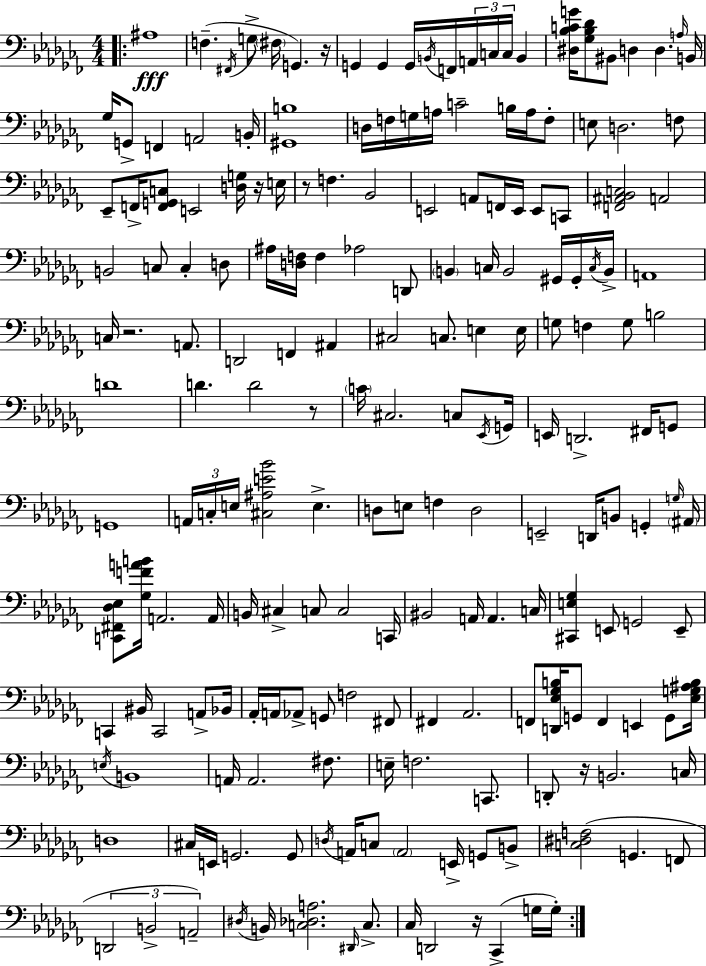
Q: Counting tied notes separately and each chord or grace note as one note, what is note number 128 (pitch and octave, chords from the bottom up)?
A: E2